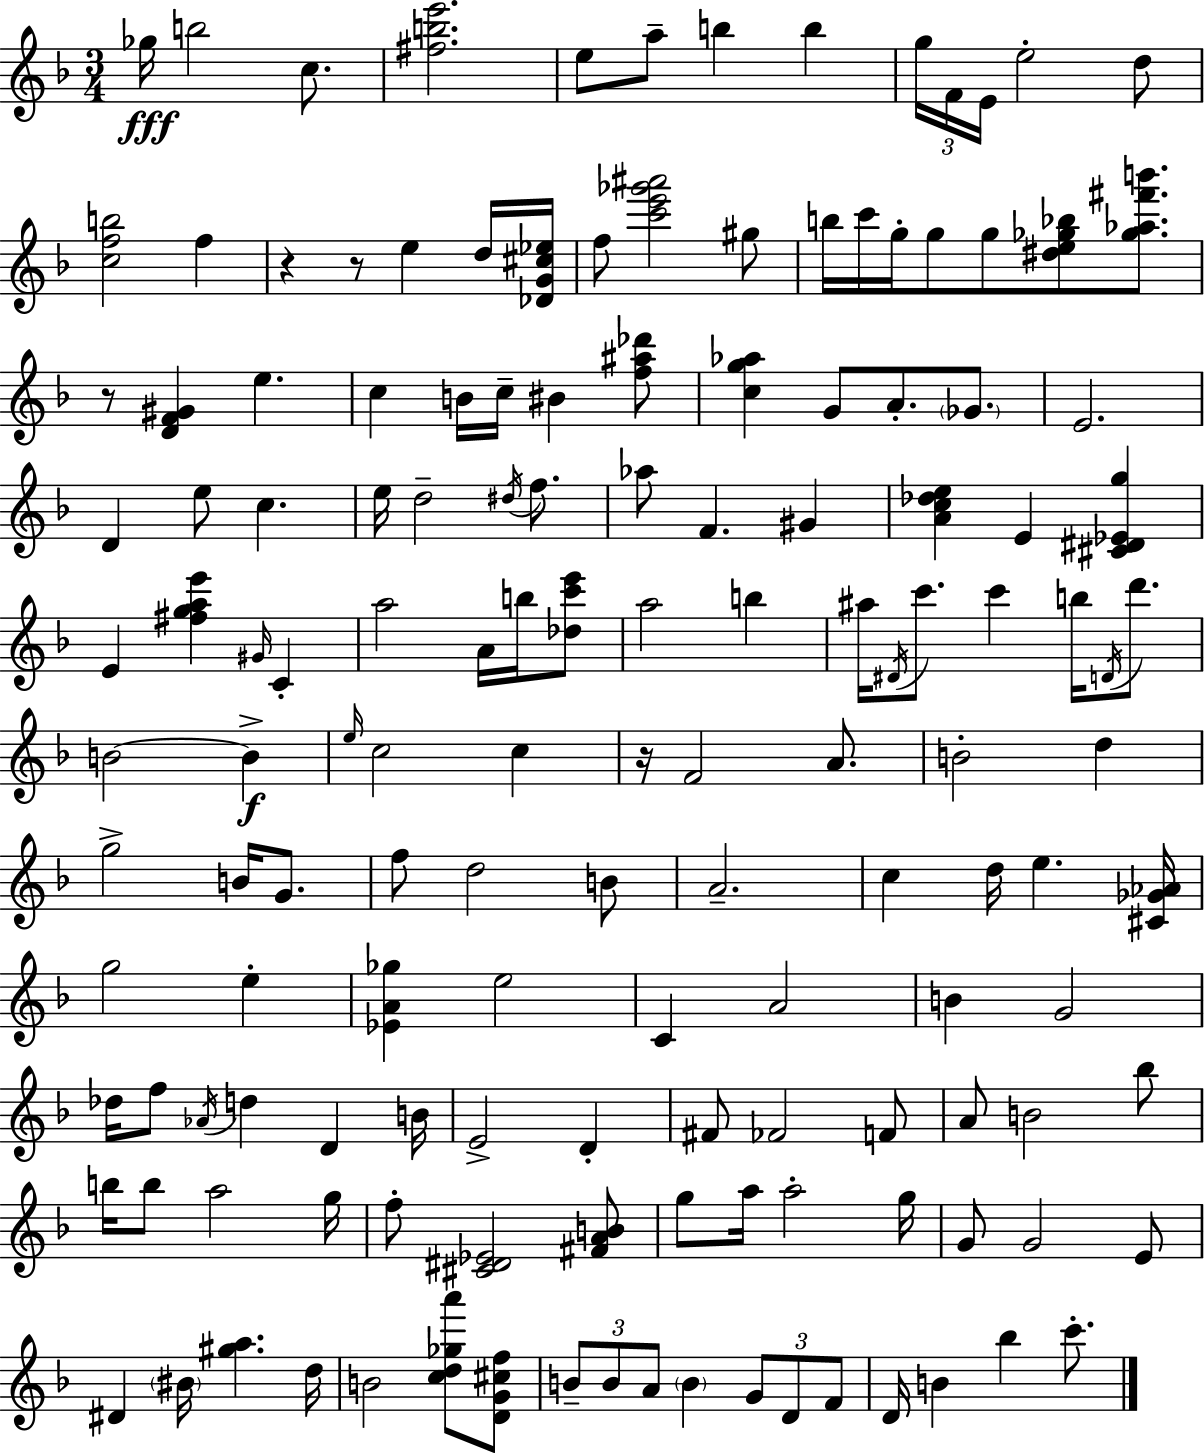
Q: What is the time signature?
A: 3/4